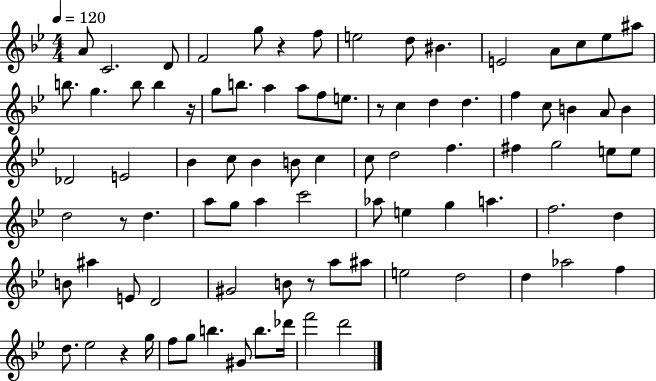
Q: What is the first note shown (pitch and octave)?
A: A4